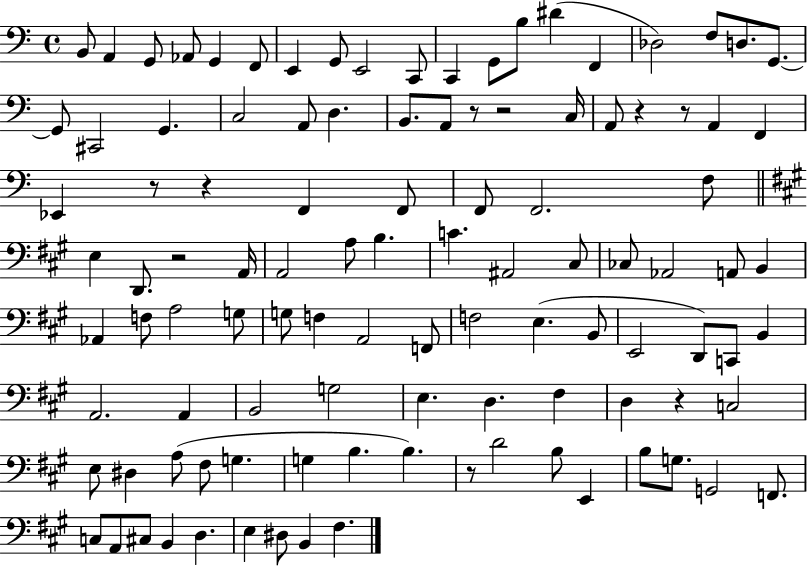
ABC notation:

X:1
T:
M:C
L:1/8
K:C clef=bass
B,, A,,2 G,, _A,, G,,2 F,, | E,,2 G,, E,,4 C,, | C,,2 G,, B, (^D2 F,,2 | _D,4) F, =D,3/2 G,,3/2- |
G,, ^C,,4 G,,3 | C,4 A,, D,3 | B,,3/2 A,, z z4 C,/2 | A,, z2 z A,,2 F,,2 |
_E,,2 z z2 F,,2 F,, | F,, F,,6 F, ||
K:A clef=bass
E,2 D,,3/2 z4 A,,/2 | A,,4 A, B,3 | =C3 ^A,,4 ^C, | _C, _A,,4 =A,, B,,2 |
_A,,2 =F, =A,4 =G, | =G, =F,2 A,,4 =F,, | =F,4 (E,3 B,, | E,,4 D,,) =C,, B,,2 |
A,,6 A,,2 | B,,4 =G,4 | E,3 D,3 F,2 | D,2 z2 =C,4 |
E, ^D,2 (A, F, =G,3 | =G,2 B,3 B,3) | z D4 B, E,,2 | B, =G,3/2 =G,,4 =F,,3/2 |
=C, A,, ^C, B,,2 D,3 | E,2 ^D, B,,2 F,3 |]